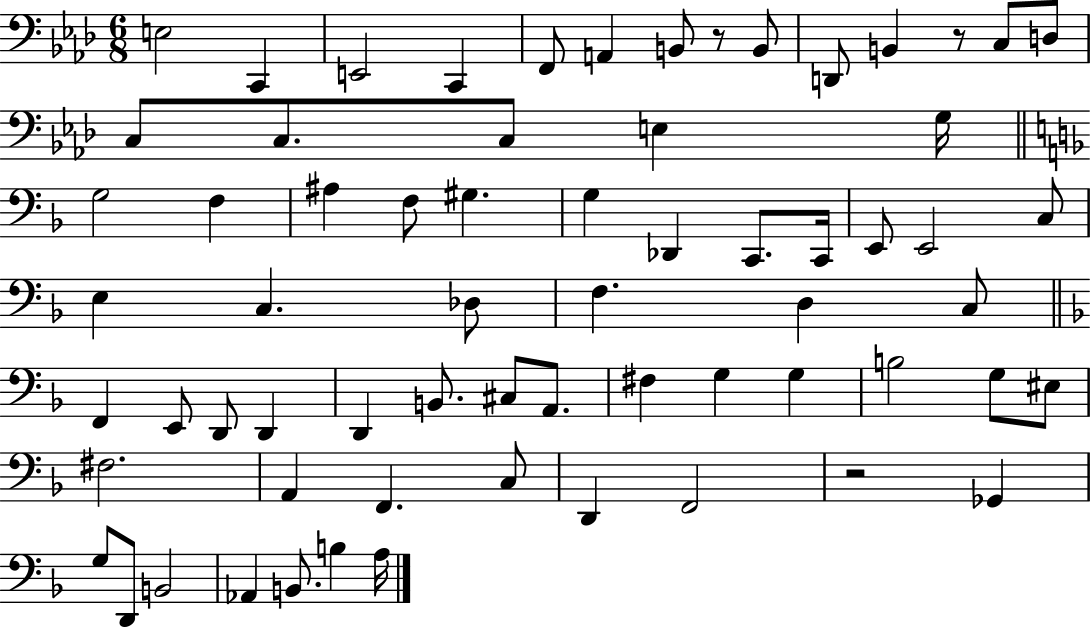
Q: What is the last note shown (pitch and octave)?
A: A3